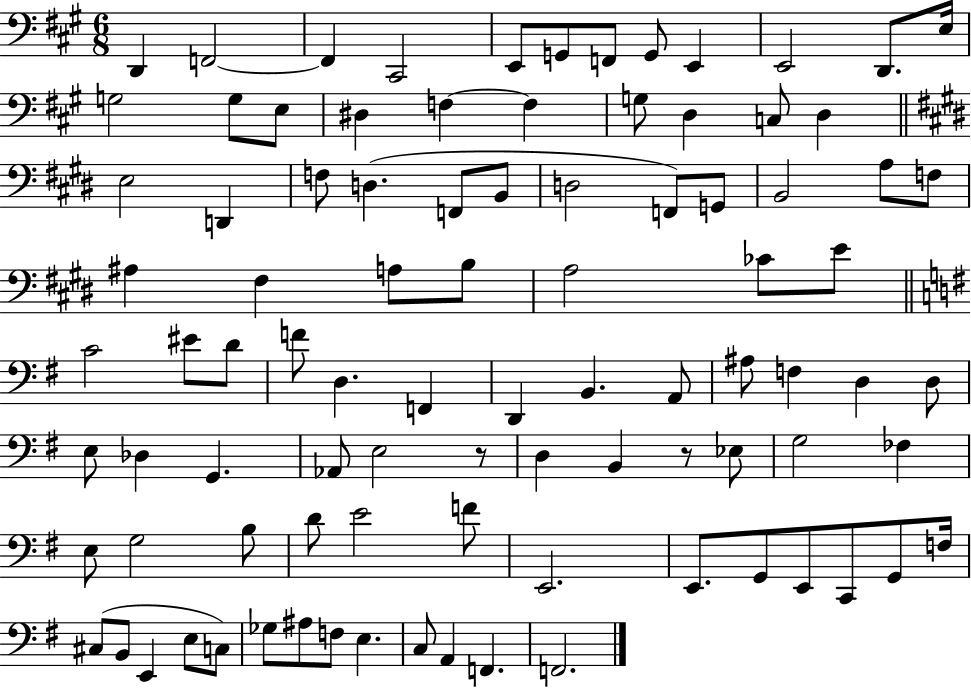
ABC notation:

X:1
T:
M:6/8
L:1/8
K:A clef=bass
D,,2 =F,,4- | =F,,2 C,,4 | E,, =G,, =F,, =G,, E,,2 | E,,4 D,,3/2 E,/2 |
=G,4 =G, E, | ^D,2 =F,2- =F,2 | =G, D,2 =C, D,2 ||
K:E clef=bass
E,4 =D,,2 | =F, (=D,3 =F,, B,, | =D,4 =F,,) =G,, | B,,4 A, =F, |
^A,2 F,2 =A, B, | A,4 _C E ||
K:G clef=bass
C4 ^E D | =F D,3 =F,,2 | D,,2 B,,3 A,, | ^A, =F,2 D,2 D, |
E, _D,2 G,,3 | _A,, E,4 z | D,2 B,,2 z _E, | G,4 _F,2 |
E, G,4 B, | D E4 =F | E,,6 | E,,3/2 G,, E,, C,, G,, =F,/2 |
(^C, B,, E,,2 E, =C,) | _G, ^A, =F, E,3 | C, A,,2 =F,,3 | =F,,6 |]